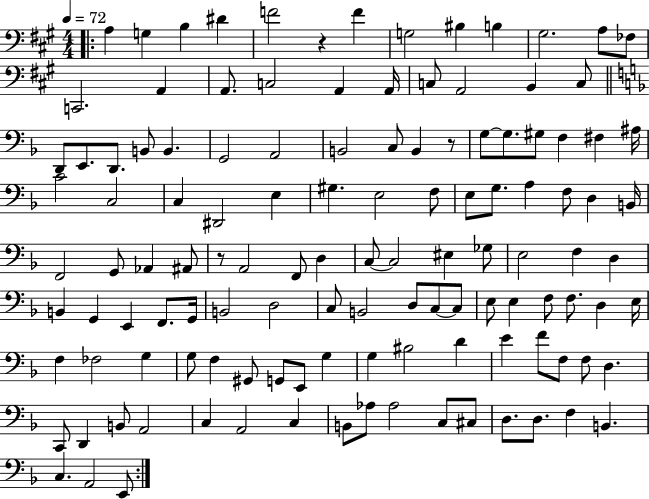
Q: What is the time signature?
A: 4/4